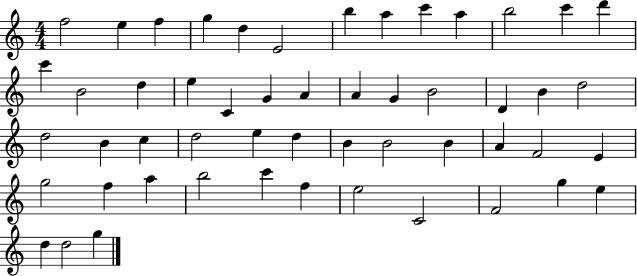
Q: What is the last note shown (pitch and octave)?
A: G5